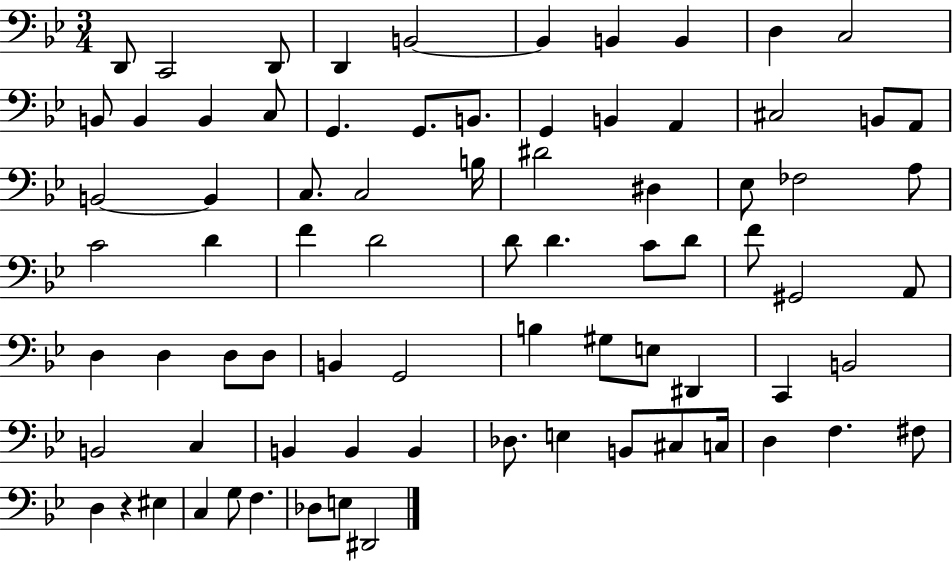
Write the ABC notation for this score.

X:1
T:
M:3/4
L:1/8
K:Bb clef=bass
D,, C,,4 D,, | D,,2 =B,,4- | =B,,2 =B,,2 =B,,2 | D,2 C,4 |
=B,, =B,,2 =B,,2 C, | G,,3 G,,3/2 =B,,3/2 | G,,2 =B,,2 A,,2 | ^C,4 =B,, A,, |
=B,,4- =B,,2 | C,3/2 C,4 =B,/2 | ^D4 ^D,2 | E, _F,4 A, |
C4 D2 | F2 D4 | D D3 C D | F ^G,,4 A,, |
D,2 D,2 D, D, | =B,,2 G,,4 | =B,2 ^G, =E, ^D,,2 | C,,2 =B,,4 |
=B,,4 C,2 | =B,,2 =B,,2 =B,,2 | _D,3/2 =E,2 =B,, ^C, =C,/2 | D,2 F,3 ^F, |
D,2 z2 ^E,2 | C,2 G, F,3 | _D, =E, ^D,,4 |]